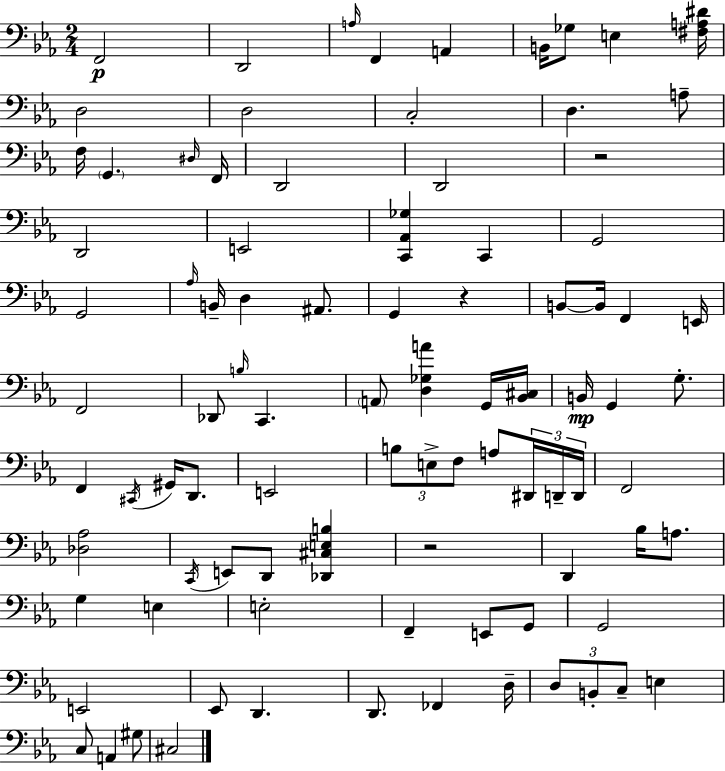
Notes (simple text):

F2/h D2/h {A3/s} F2/q A2/q B2/s Gb3/e E3/q [F#3,A3,D#4]/s D3/h D3/h C3/h D3/q. A3/e F3/s G2/q. {D#3/s} F2/s D2/h D2/h R/h D2/h E2/h [C2,Ab2,Gb3]/q C2/q G2/h G2/h {Ab3/s} B2/s D3/q A#2/e. G2/q R/q B2/e B2/s F2/q E2/s F2/h Db2/e {B3/s} C2/q. A2/e [D3,Gb3,A4]/q G2/s [Bb2,C#3]/s B2/s G2/q G3/e. F2/q {C#2/s} G#2/s D2/e. E2/h 3(B3/e E3/e F3/e) A3/e 3(D#2/s D2/s D2/s) F2/h [Db3,Ab3]/h {C2/s} E2/e D2/e [Db2,C#3,E3,B3]/q R/h D2/q Bb3/s A3/e. G3/q E3/q E3/h F2/q E2/e G2/e G2/h E2/h Eb2/e D2/q. D2/e. Fb2/q D3/s 3(D3/e B2/e C3/e) E3/q C3/e A2/q G#3/e C#3/h